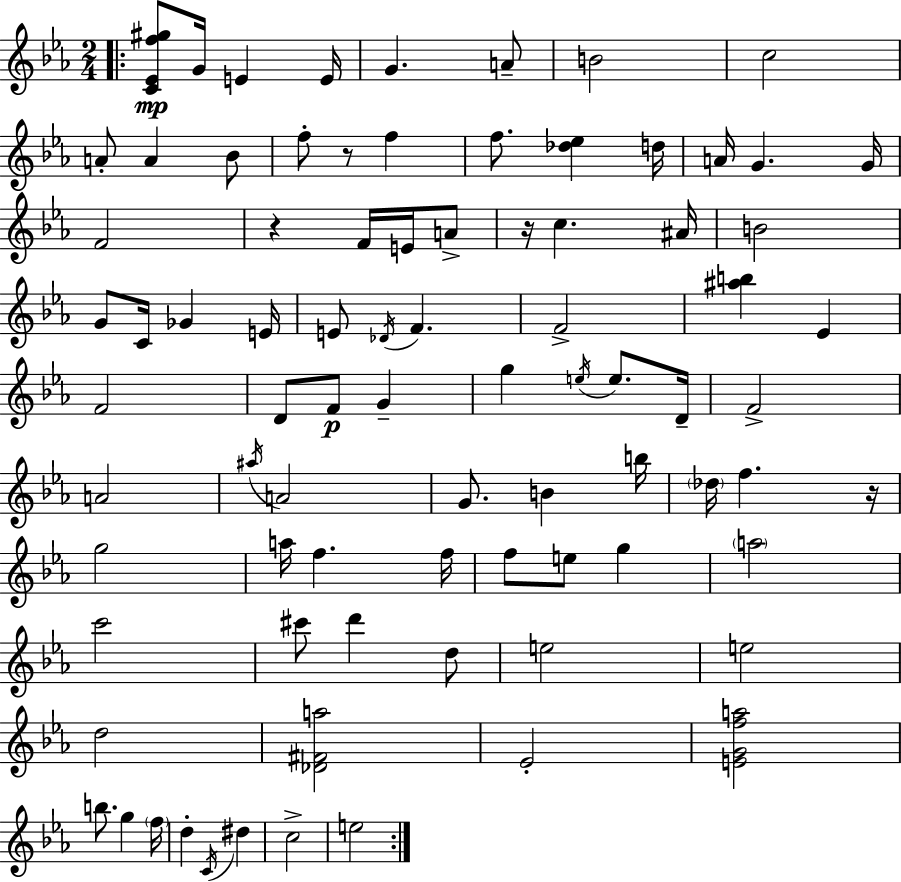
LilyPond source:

{
  \clef treble
  \numericTimeSignature
  \time 2/4
  \key ees \major
  \repeat volta 2 { \bar ".|:" <c' ees' f'' gis''>8\mp g'16 e'4 e'16 | g'4. a'8-- | b'2 | c''2 | \break a'8-. a'4 bes'8 | f''8-. r8 f''4 | f''8. <des'' ees''>4 d''16 | a'16 g'4. g'16 | \break f'2 | r4 f'16 e'16 a'8-> | r16 c''4. ais'16 | b'2 | \break g'8 c'16 ges'4 e'16 | e'8 \acciaccatura { des'16 } f'4. | f'2-> | <ais'' b''>4 ees'4 | \break f'2 | d'8 f'8\p g'4-- | g''4 \acciaccatura { e''16 } e''8. d'16-- | f'2-> | \break a'2 | \acciaccatura { ais''16 } a'2 | g'8. b'4 b''16 | \parenthesize des''16 f''4. r16 | \break g''2 | a''16 f''4. f''16 | f''8 e''8 g''4 | \parenthesize a''2 | \break c'''2 | cis'''8 d'''4 d''8 | e''2 | e''2 | \break d''2 | <des' fis' a''>2 | ees'2-. | <e' g' f'' a''>2 | \break b''8. g''4 \parenthesize f''16 | d''4-. \acciaccatura { c'16 } dis''4 | c''2-> | e''2 | \break }
}